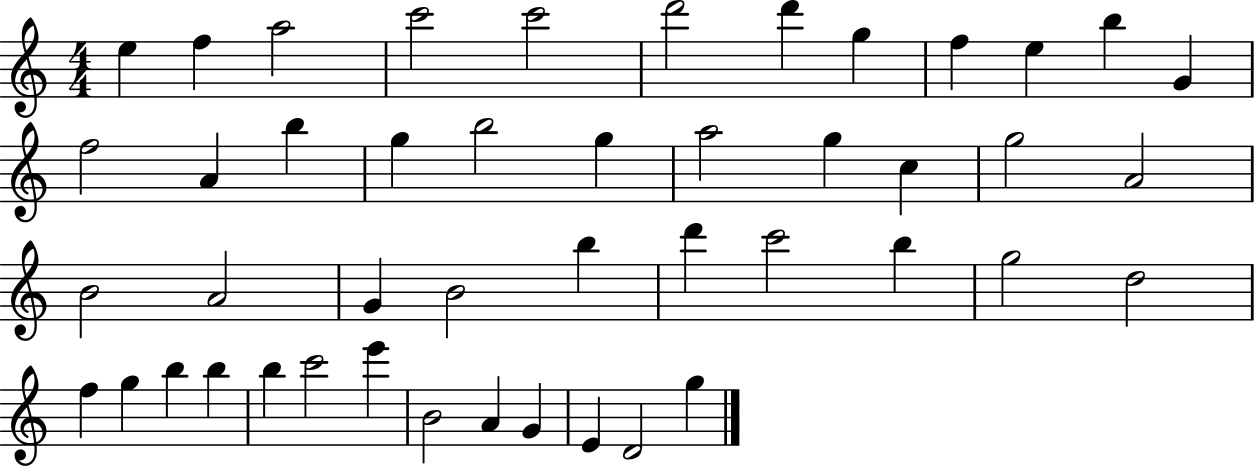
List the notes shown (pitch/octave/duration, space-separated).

E5/q F5/q A5/h C6/h C6/h D6/h D6/q G5/q F5/q E5/q B5/q G4/q F5/h A4/q B5/q G5/q B5/h G5/q A5/h G5/q C5/q G5/h A4/h B4/h A4/h G4/q B4/h B5/q D6/q C6/h B5/q G5/h D5/h F5/q G5/q B5/q B5/q B5/q C6/h E6/q B4/h A4/q G4/q E4/q D4/h G5/q